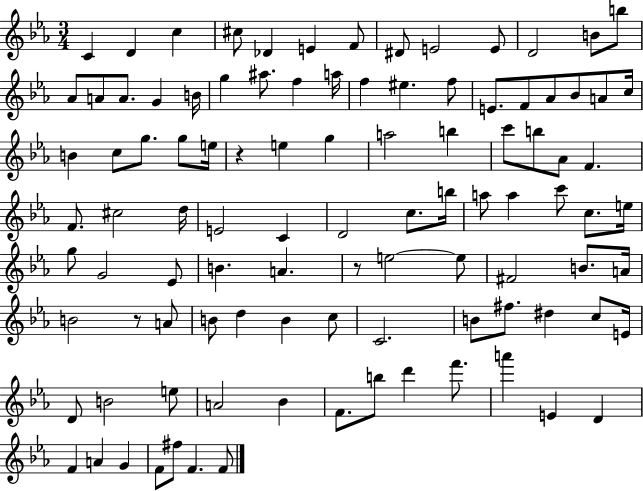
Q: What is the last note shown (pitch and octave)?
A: F4